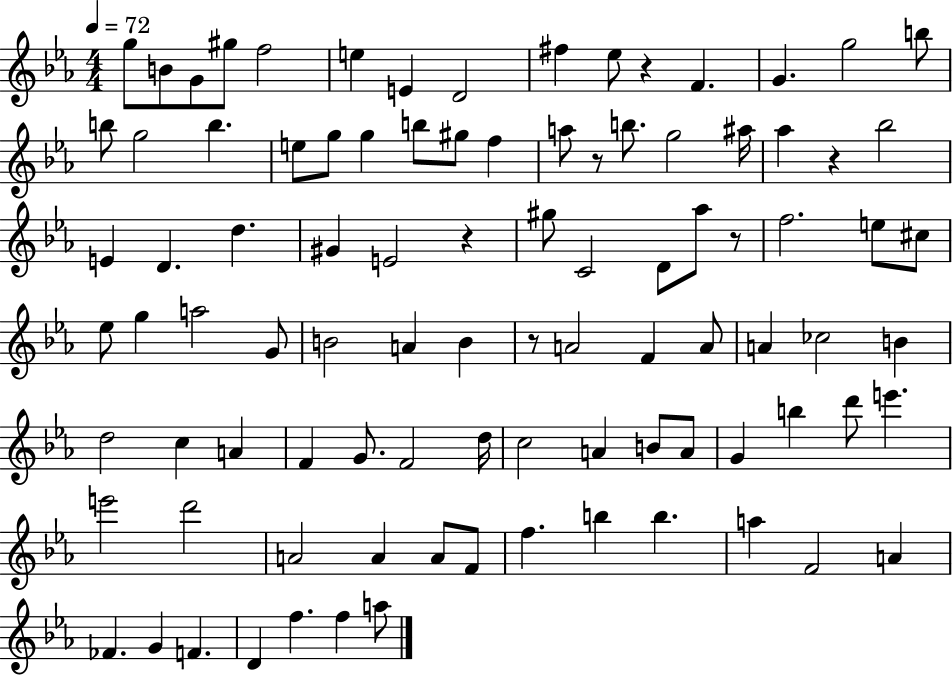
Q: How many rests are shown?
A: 6